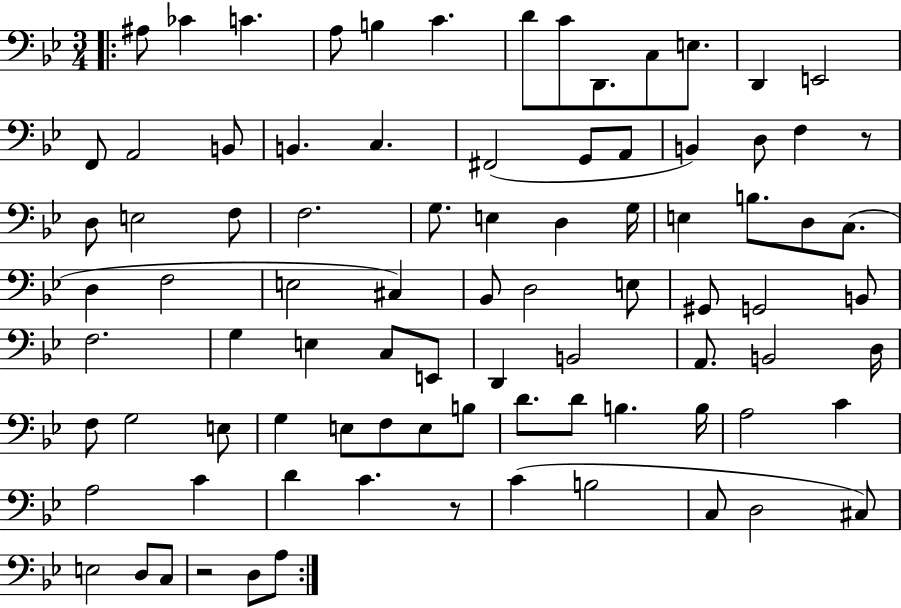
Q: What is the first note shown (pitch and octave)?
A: A#3